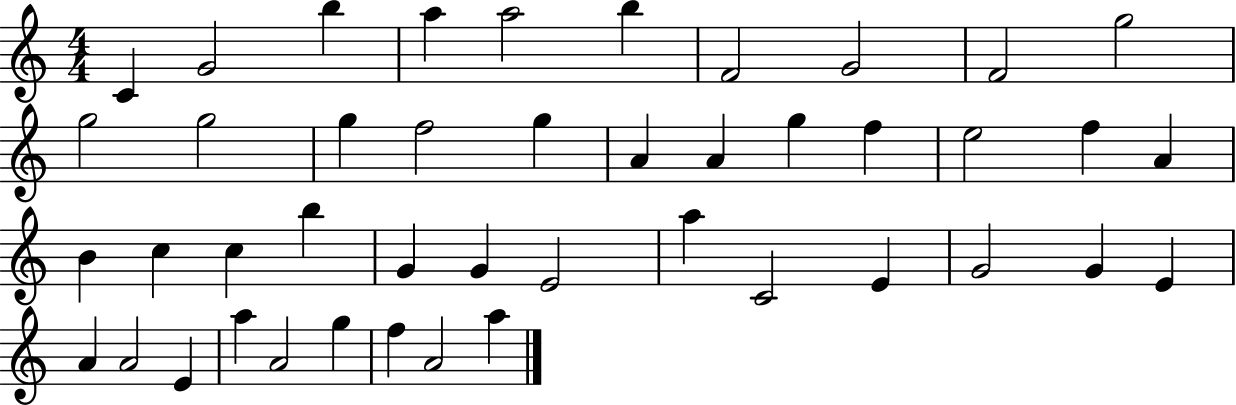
{
  \clef treble
  \numericTimeSignature
  \time 4/4
  \key c \major
  c'4 g'2 b''4 | a''4 a''2 b''4 | f'2 g'2 | f'2 g''2 | \break g''2 g''2 | g''4 f''2 g''4 | a'4 a'4 g''4 f''4 | e''2 f''4 a'4 | \break b'4 c''4 c''4 b''4 | g'4 g'4 e'2 | a''4 c'2 e'4 | g'2 g'4 e'4 | \break a'4 a'2 e'4 | a''4 a'2 g''4 | f''4 a'2 a''4 | \bar "|."
}